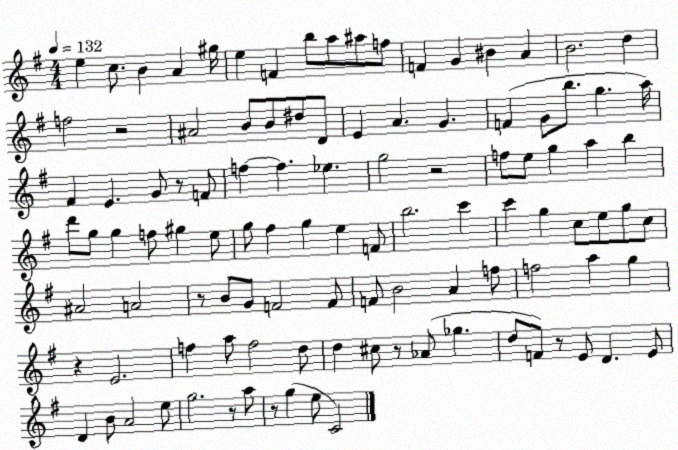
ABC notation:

X:1
T:
M:4/4
L:1/8
Q:1/4=132
K:G
e2 c3/2 B2 A2 ^g/2 | e2 =F2 b a ^a =f | =F2 G2 ^B2 A2 | B6 d2 |
=f4 z4 | ^A4 B B ^d =D | E2 A3 G3 | (=F2 G b3/2 g3 a/2) |
F2 E3 G z =F | =f2- =f3 _e3 | g4 z4 | =f e g2 a2 b2 |
d' g g2 =f ^g2 e | g f2 g2 e2 =F | b6 c'2 | c'2 g2 c e g c |
^A4 =A4 | z B G =F4 =F | =F B4 A2 =f | =f4 a2 g2 |
z2 E6 | =f2 a =f4 d | d2 ^c z (_A _g3 | d =F) z E D3 E |
D2 B A4 e | g6 z a | z (g2 e C4) |]